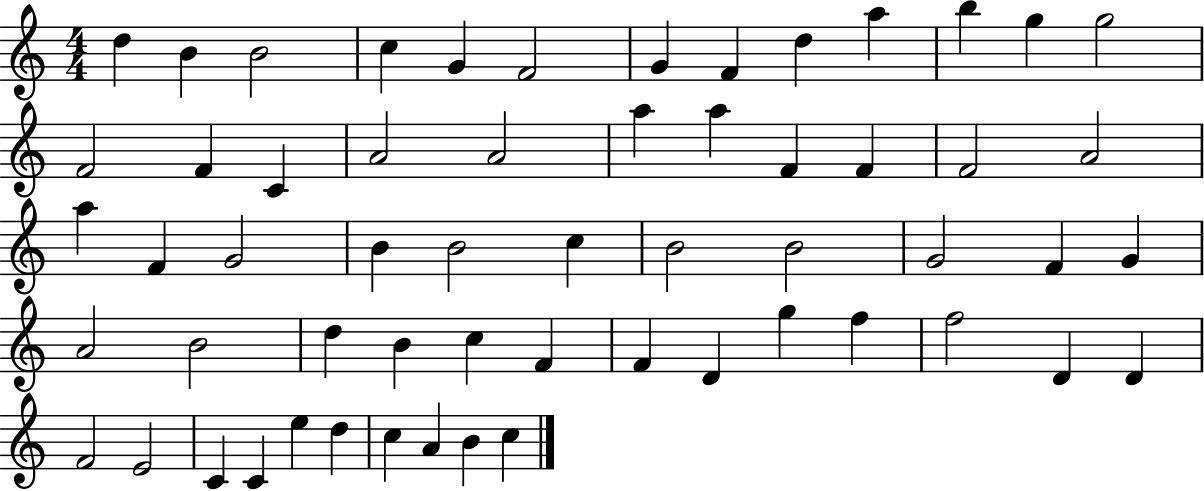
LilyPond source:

{
  \clef treble
  \numericTimeSignature
  \time 4/4
  \key c \major
  d''4 b'4 b'2 | c''4 g'4 f'2 | g'4 f'4 d''4 a''4 | b''4 g''4 g''2 | \break f'2 f'4 c'4 | a'2 a'2 | a''4 a''4 f'4 f'4 | f'2 a'2 | \break a''4 f'4 g'2 | b'4 b'2 c''4 | b'2 b'2 | g'2 f'4 g'4 | \break a'2 b'2 | d''4 b'4 c''4 f'4 | f'4 d'4 g''4 f''4 | f''2 d'4 d'4 | \break f'2 e'2 | c'4 c'4 e''4 d''4 | c''4 a'4 b'4 c''4 | \bar "|."
}